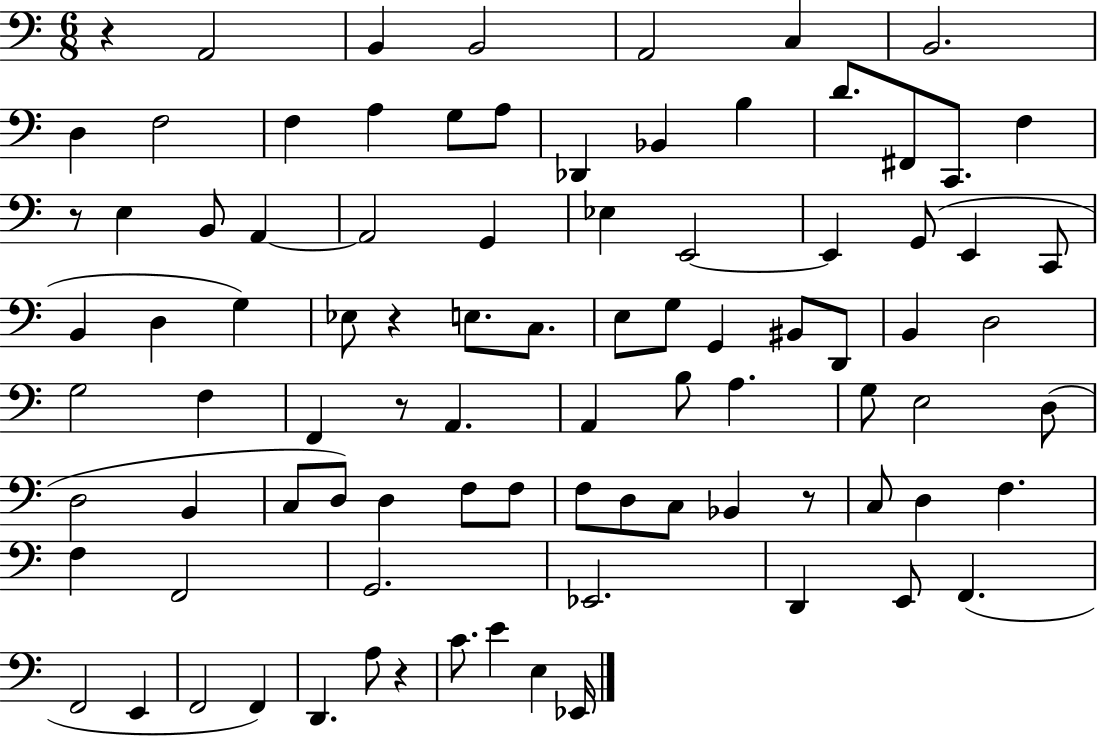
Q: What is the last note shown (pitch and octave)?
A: Eb2